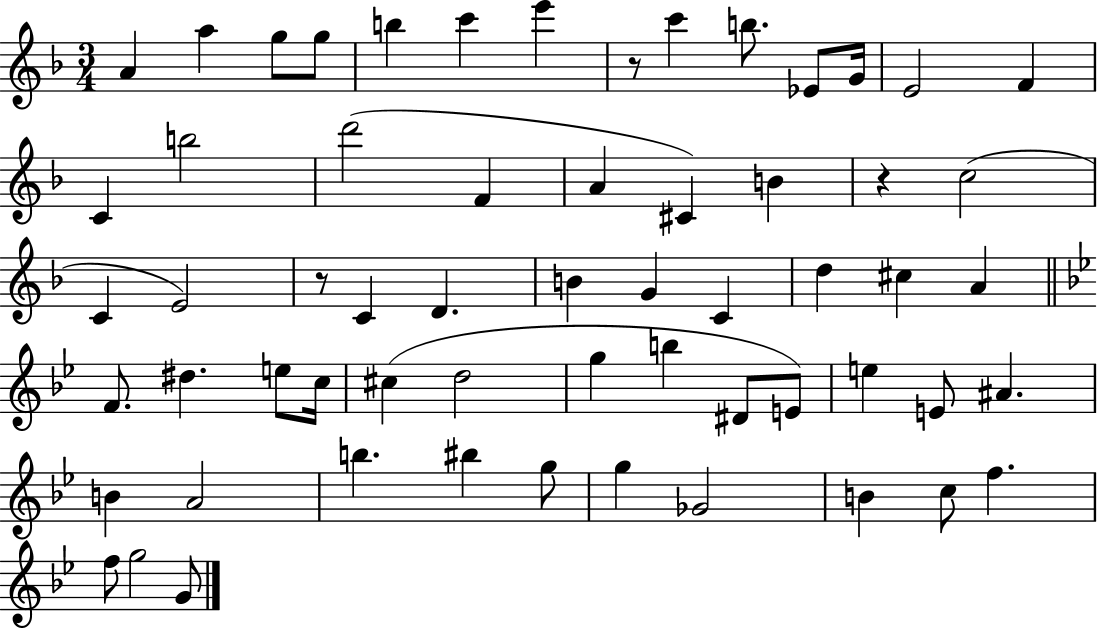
{
  \clef treble
  \numericTimeSignature
  \time 3/4
  \key f \major
  a'4 a''4 g''8 g''8 | b''4 c'''4 e'''4 | r8 c'''4 b''8. ees'8 g'16 | e'2 f'4 | \break c'4 b''2 | d'''2( f'4 | a'4 cis'4) b'4 | r4 c''2( | \break c'4 e'2) | r8 c'4 d'4. | b'4 g'4 c'4 | d''4 cis''4 a'4 | \break \bar "||" \break \key bes \major f'8. dis''4. e''8 c''16 | cis''4( d''2 | g''4 b''4 dis'8 e'8) | e''4 e'8 ais'4. | \break b'4 a'2 | b''4. bis''4 g''8 | g''4 ges'2 | b'4 c''8 f''4. | \break f''8 g''2 g'8 | \bar "|."
}